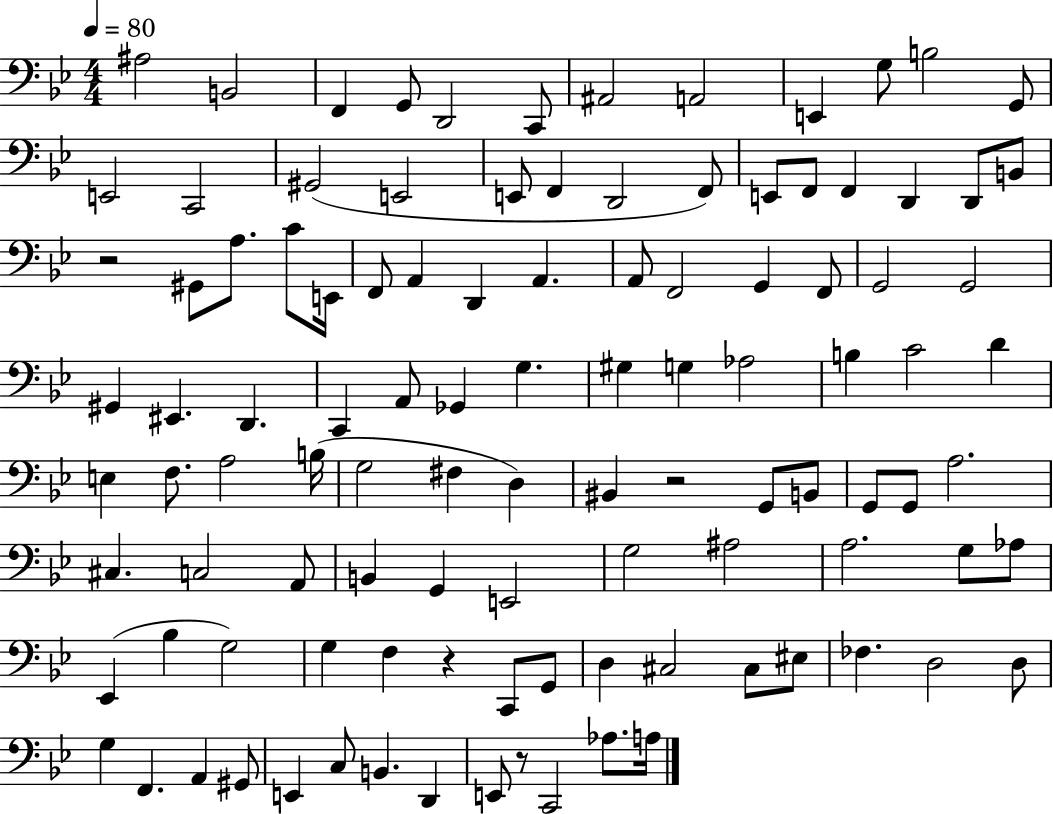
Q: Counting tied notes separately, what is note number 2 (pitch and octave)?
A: B2